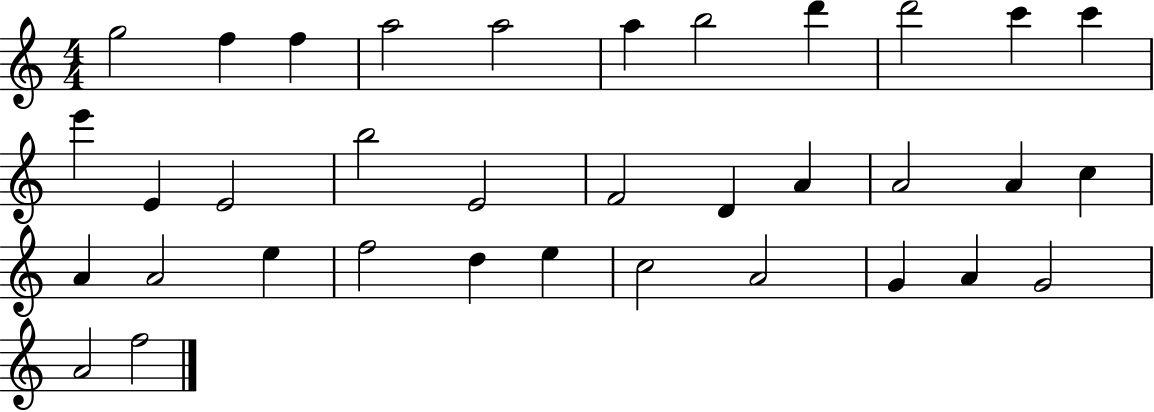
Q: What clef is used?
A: treble